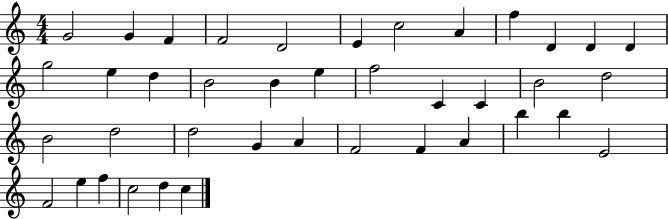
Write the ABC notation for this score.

X:1
T:
M:4/4
L:1/8
K:C
G4 G2 F2 | F4 D4 | E2 c4 A2 | f2 D2 D2 D2 |
g4 e2 d2 | B4 B2 e2 | f4 C2 C2 | B4 d4 |
B4 d4 | d4 G2 A2 | F4 F2 A2 | b2 b2 E4 |
F4 e2 f2 | c4 d2 c2 |]